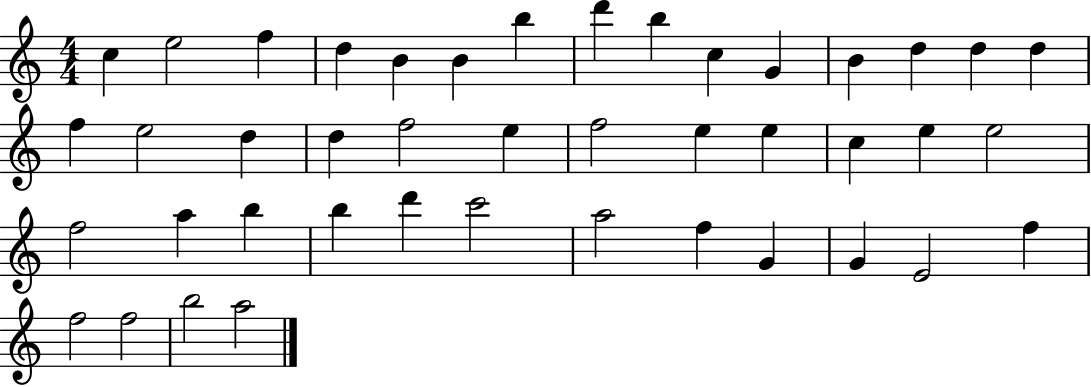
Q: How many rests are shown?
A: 0